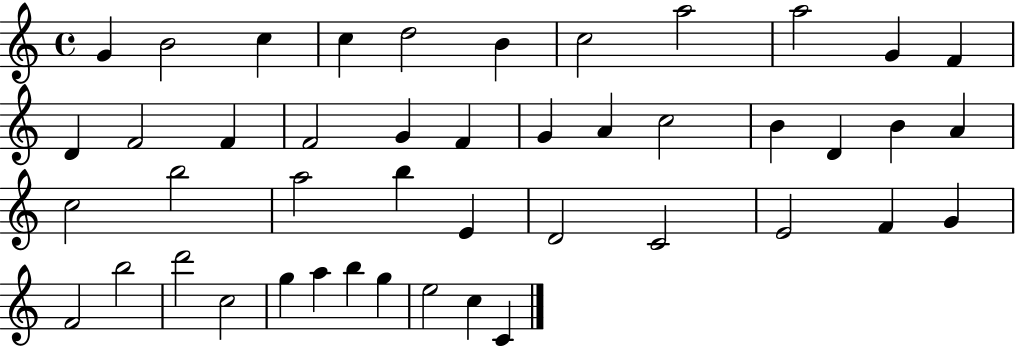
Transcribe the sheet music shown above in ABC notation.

X:1
T:
M:C
L:1/8
K:C
G2 B4 c2 | c2 d4 B2 | c4 a4 | a4 G2 F2 |
D2 F4 F2 | F4 G2 F2 | G2 A2 c4 | B2 D2 B2 A2 |
c4 b4 | a4 b2 E2 | D4 C4 | E4 F2 G2 |
F4 b4 | d'4 c4 | g2 a2 b2 g2 | e4 c2 C2 |]